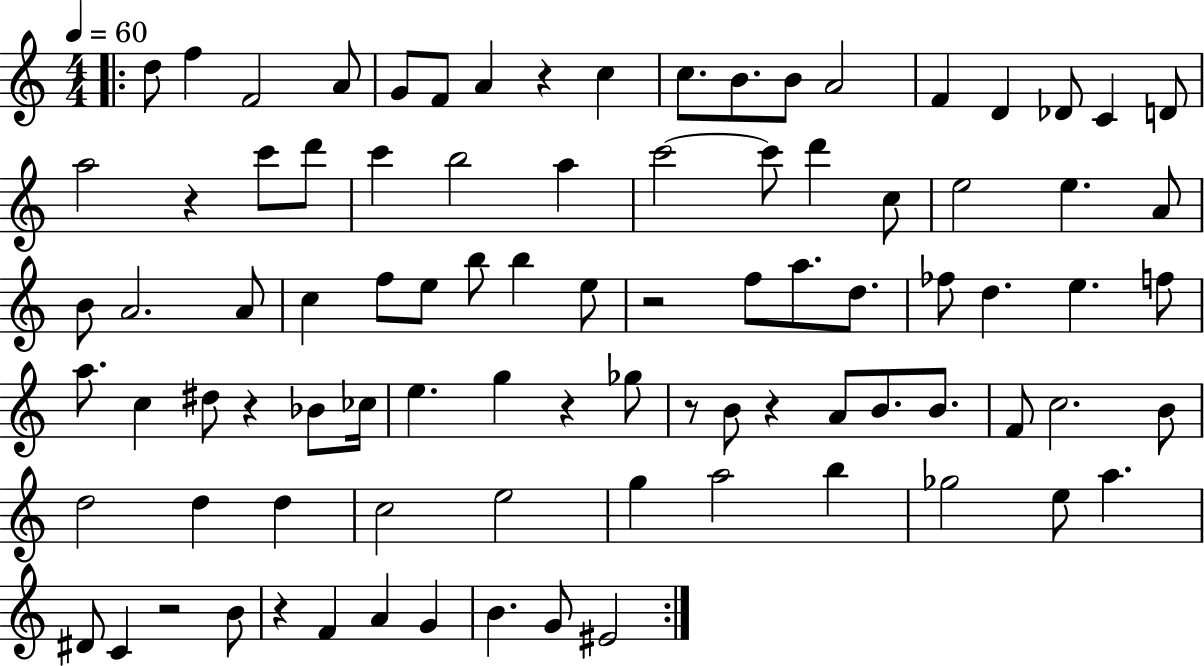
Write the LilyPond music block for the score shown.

{
  \clef treble
  \numericTimeSignature
  \time 4/4
  \key c \major
  \tempo 4 = 60
  \repeat volta 2 { \bar ".|:" d''8 f''4 f'2 a'8 | g'8 f'8 a'4 r4 c''4 | c''8. b'8. b'8 a'2 | f'4 d'4 des'8 c'4 d'8 | \break a''2 r4 c'''8 d'''8 | c'''4 b''2 a''4 | c'''2~ c'''8 d'''4 c''8 | e''2 e''4. a'8 | \break b'8 a'2. a'8 | c''4 f''8 e''8 b''8 b''4 e''8 | r2 f''8 a''8. d''8. | fes''8 d''4. e''4. f''8 | \break a''8. c''4 dis''8 r4 bes'8 ces''16 | e''4. g''4 r4 ges''8 | r8 b'8 r4 a'8 b'8. b'8. | f'8 c''2. b'8 | \break d''2 d''4 d''4 | c''2 e''2 | g''4 a''2 b''4 | ges''2 e''8 a''4. | \break dis'8 c'4 r2 b'8 | r4 f'4 a'4 g'4 | b'4. g'8 eis'2 | }
}